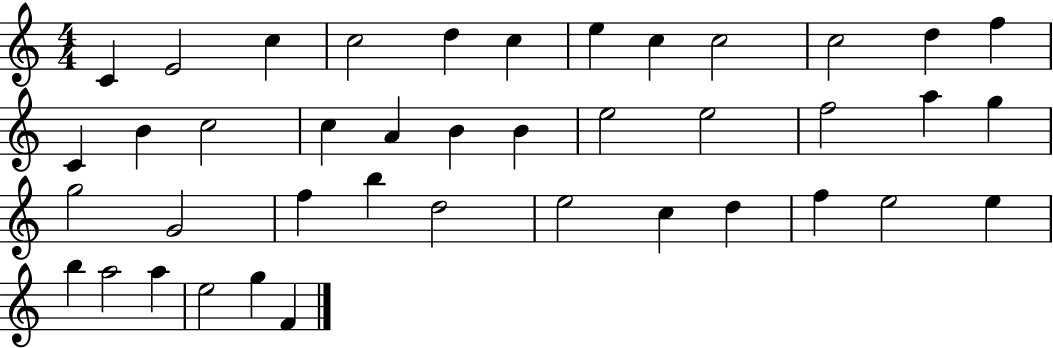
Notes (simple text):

C4/q E4/h C5/q C5/h D5/q C5/q E5/q C5/q C5/h C5/h D5/q F5/q C4/q B4/q C5/h C5/q A4/q B4/q B4/q E5/h E5/h F5/h A5/q G5/q G5/h G4/h F5/q B5/q D5/h E5/h C5/q D5/q F5/q E5/h E5/q B5/q A5/h A5/q E5/h G5/q F4/q